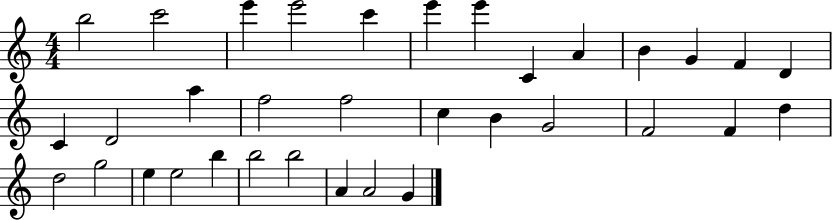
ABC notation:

X:1
T:
M:4/4
L:1/8
K:C
b4 c'4 | e'2 e'4 c'2 | e'2 e'2 C2 A2 | B2 G2 F2 D2 |
C2 D4 a2 | f4 f4 | c2 B2 G4 | F4 F2 d2 |
d4 g4 | e2 e4 b2 | b4 b4 | A2 A4 G2 |]